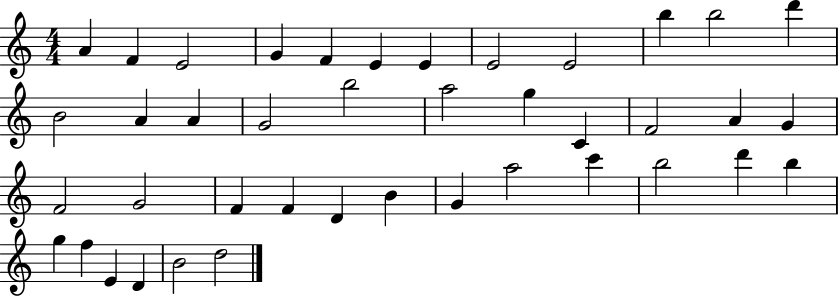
{
  \clef treble
  \numericTimeSignature
  \time 4/4
  \key c \major
  a'4 f'4 e'2 | g'4 f'4 e'4 e'4 | e'2 e'2 | b''4 b''2 d'''4 | \break b'2 a'4 a'4 | g'2 b''2 | a''2 g''4 c'4 | f'2 a'4 g'4 | \break f'2 g'2 | f'4 f'4 d'4 b'4 | g'4 a''2 c'''4 | b''2 d'''4 b''4 | \break g''4 f''4 e'4 d'4 | b'2 d''2 | \bar "|."
}